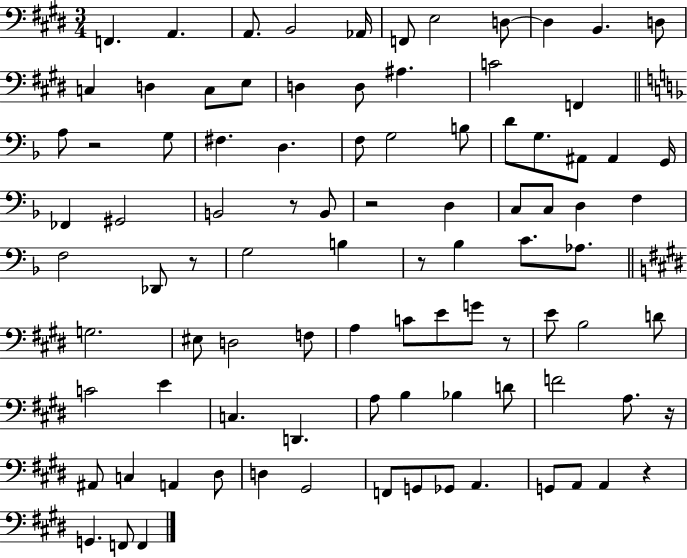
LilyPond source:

{
  \clef bass
  \numericTimeSignature
  \time 3/4
  \key e \major
  f,4. a,4. | a,8. b,2 aes,16 | f,8 e2 d8~ | d4 b,4. d8 | \break c4 d4 c8 e8 | d4 d8 ais4. | c'2 f,4 | \bar "||" \break \key d \minor a8 r2 g8 | fis4. d4. | f8 g2 b8 | d'8 g8. ais,8 ais,4 g,16 | \break fes,4 gis,2 | b,2 r8 b,8 | r2 d4 | c8 c8 d4 f4 | \break f2 des,8 r8 | g2 b4 | r8 bes4 c'8. aes8. | \bar "||" \break \key e \major g2. | eis8 d2 f8 | a4 c'8 e'8 g'8 r8 | e'8 b2 d'8 | \break c'2 e'4 | c4. d,4. | a8 b4 bes4 d'8 | f'2 a8. r16 | \break ais,8 c4 a,4 dis8 | d4 gis,2 | f,8 g,8 ges,8 a,4. | g,8 a,8 a,4 r4 | \break g,4. f,8 f,4 | \bar "|."
}